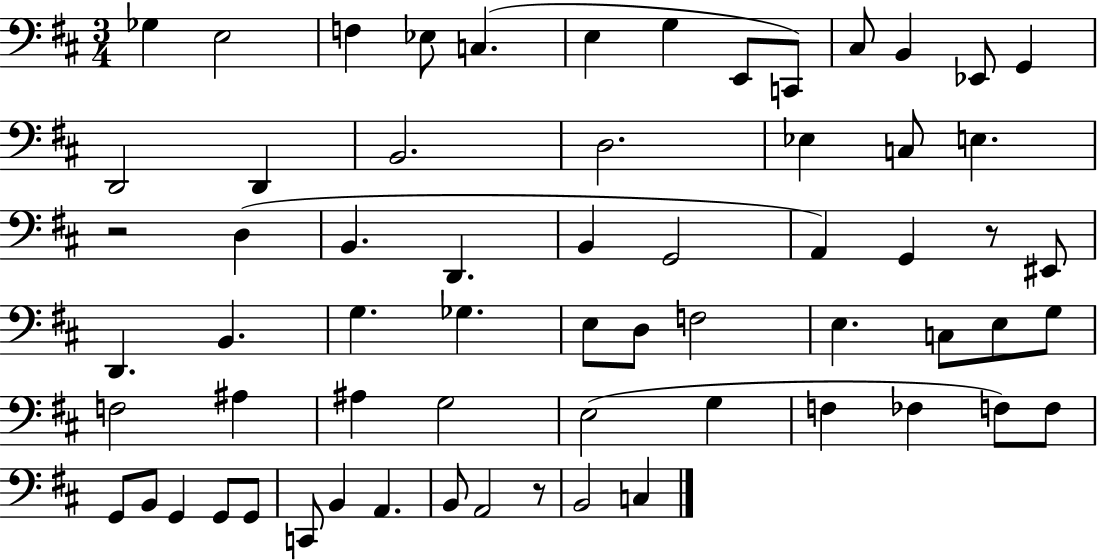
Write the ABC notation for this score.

X:1
T:
M:3/4
L:1/8
K:D clef=bass
_G,2 E,4 | =F,2 _E, (=C,3 | E,2 G,2 E,, =C,,) | C, B,,2 _E,, G,,2 |
D,,4 D,,2 | B,,6 | D,6 | _E,2 =C, =E,3 |
z4 (D,2 | B,,3 D,,3 | B,,2 G,,4 | A,,2) G,,2 z ^E,, |
D,,3 B,,3 | G,3 _G,3 | E, D, =F,4 | E,3 =C, E, G, |
=F,4 ^A,2 | ^A,2 G,4 | (E,4 G,2 | =F,2 _F,2 =F,) =F, |
G,, B,, G,,2 G,, G,, | =C,, B,,2 A,,3 | B,, A,,4 z | B,,4 =C,2 |]